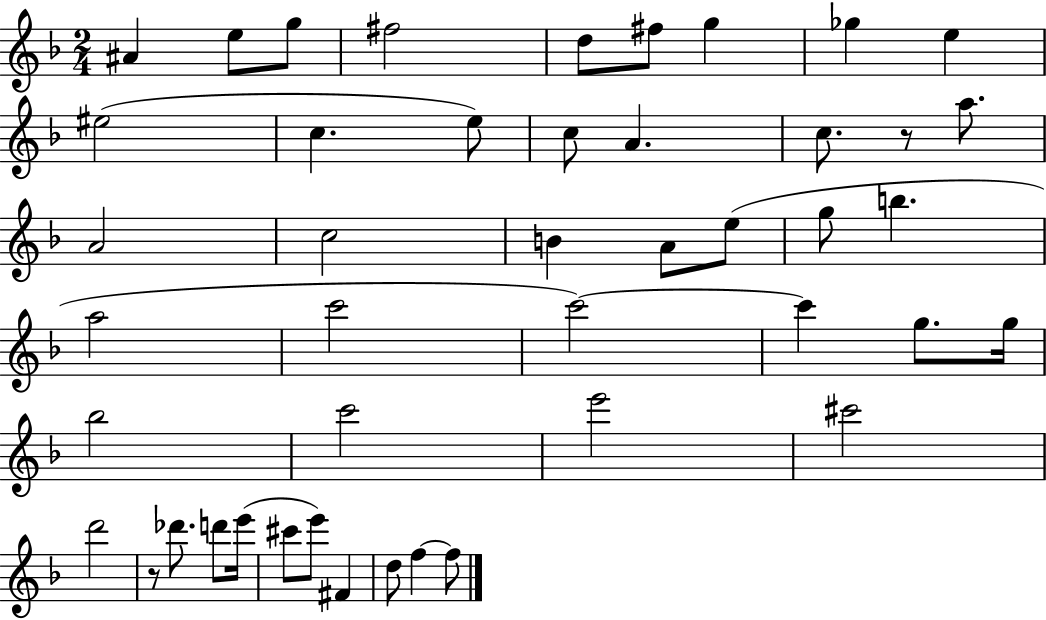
{
  \clef treble
  \numericTimeSignature
  \time 2/4
  \key f \major
  ais'4 e''8 g''8 | fis''2 | d''8 fis''8 g''4 | ges''4 e''4 | \break eis''2( | c''4. e''8) | c''8 a'4. | c''8. r8 a''8. | \break a'2 | c''2 | b'4 a'8 e''8( | g''8 b''4. | \break a''2 | c'''2 | c'''2~) | c'''4 g''8. g''16 | \break bes''2 | c'''2 | e'''2 | cis'''2 | \break d'''2 | r8 des'''8. d'''8 e'''16( | cis'''8 e'''8) fis'4 | d''8 f''4~ f''8 | \break \bar "|."
}